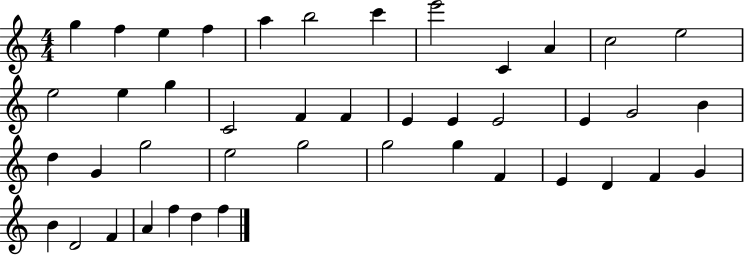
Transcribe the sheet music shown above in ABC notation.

X:1
T:
M:4/4
L:1/8
K:C
g2 f2 e2 f2 | a2 b4 c'2 | e'4 C2 A2 | c4 e4 |
e4 e2 g2 | C4 F2 F2 | E2 E2 E4 | E2 G4 B2 |
d2 G2 g4 | e4 g4 | g4 g2 F2 | E2 D2 F2 G2 |
B2 D4 F2 | A2 f2 d2 f2 |]